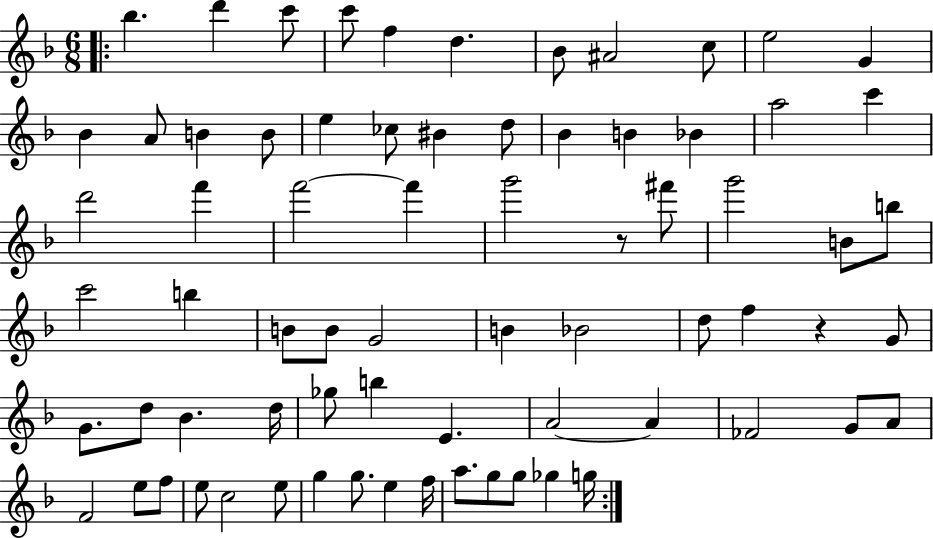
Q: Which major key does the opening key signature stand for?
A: F major